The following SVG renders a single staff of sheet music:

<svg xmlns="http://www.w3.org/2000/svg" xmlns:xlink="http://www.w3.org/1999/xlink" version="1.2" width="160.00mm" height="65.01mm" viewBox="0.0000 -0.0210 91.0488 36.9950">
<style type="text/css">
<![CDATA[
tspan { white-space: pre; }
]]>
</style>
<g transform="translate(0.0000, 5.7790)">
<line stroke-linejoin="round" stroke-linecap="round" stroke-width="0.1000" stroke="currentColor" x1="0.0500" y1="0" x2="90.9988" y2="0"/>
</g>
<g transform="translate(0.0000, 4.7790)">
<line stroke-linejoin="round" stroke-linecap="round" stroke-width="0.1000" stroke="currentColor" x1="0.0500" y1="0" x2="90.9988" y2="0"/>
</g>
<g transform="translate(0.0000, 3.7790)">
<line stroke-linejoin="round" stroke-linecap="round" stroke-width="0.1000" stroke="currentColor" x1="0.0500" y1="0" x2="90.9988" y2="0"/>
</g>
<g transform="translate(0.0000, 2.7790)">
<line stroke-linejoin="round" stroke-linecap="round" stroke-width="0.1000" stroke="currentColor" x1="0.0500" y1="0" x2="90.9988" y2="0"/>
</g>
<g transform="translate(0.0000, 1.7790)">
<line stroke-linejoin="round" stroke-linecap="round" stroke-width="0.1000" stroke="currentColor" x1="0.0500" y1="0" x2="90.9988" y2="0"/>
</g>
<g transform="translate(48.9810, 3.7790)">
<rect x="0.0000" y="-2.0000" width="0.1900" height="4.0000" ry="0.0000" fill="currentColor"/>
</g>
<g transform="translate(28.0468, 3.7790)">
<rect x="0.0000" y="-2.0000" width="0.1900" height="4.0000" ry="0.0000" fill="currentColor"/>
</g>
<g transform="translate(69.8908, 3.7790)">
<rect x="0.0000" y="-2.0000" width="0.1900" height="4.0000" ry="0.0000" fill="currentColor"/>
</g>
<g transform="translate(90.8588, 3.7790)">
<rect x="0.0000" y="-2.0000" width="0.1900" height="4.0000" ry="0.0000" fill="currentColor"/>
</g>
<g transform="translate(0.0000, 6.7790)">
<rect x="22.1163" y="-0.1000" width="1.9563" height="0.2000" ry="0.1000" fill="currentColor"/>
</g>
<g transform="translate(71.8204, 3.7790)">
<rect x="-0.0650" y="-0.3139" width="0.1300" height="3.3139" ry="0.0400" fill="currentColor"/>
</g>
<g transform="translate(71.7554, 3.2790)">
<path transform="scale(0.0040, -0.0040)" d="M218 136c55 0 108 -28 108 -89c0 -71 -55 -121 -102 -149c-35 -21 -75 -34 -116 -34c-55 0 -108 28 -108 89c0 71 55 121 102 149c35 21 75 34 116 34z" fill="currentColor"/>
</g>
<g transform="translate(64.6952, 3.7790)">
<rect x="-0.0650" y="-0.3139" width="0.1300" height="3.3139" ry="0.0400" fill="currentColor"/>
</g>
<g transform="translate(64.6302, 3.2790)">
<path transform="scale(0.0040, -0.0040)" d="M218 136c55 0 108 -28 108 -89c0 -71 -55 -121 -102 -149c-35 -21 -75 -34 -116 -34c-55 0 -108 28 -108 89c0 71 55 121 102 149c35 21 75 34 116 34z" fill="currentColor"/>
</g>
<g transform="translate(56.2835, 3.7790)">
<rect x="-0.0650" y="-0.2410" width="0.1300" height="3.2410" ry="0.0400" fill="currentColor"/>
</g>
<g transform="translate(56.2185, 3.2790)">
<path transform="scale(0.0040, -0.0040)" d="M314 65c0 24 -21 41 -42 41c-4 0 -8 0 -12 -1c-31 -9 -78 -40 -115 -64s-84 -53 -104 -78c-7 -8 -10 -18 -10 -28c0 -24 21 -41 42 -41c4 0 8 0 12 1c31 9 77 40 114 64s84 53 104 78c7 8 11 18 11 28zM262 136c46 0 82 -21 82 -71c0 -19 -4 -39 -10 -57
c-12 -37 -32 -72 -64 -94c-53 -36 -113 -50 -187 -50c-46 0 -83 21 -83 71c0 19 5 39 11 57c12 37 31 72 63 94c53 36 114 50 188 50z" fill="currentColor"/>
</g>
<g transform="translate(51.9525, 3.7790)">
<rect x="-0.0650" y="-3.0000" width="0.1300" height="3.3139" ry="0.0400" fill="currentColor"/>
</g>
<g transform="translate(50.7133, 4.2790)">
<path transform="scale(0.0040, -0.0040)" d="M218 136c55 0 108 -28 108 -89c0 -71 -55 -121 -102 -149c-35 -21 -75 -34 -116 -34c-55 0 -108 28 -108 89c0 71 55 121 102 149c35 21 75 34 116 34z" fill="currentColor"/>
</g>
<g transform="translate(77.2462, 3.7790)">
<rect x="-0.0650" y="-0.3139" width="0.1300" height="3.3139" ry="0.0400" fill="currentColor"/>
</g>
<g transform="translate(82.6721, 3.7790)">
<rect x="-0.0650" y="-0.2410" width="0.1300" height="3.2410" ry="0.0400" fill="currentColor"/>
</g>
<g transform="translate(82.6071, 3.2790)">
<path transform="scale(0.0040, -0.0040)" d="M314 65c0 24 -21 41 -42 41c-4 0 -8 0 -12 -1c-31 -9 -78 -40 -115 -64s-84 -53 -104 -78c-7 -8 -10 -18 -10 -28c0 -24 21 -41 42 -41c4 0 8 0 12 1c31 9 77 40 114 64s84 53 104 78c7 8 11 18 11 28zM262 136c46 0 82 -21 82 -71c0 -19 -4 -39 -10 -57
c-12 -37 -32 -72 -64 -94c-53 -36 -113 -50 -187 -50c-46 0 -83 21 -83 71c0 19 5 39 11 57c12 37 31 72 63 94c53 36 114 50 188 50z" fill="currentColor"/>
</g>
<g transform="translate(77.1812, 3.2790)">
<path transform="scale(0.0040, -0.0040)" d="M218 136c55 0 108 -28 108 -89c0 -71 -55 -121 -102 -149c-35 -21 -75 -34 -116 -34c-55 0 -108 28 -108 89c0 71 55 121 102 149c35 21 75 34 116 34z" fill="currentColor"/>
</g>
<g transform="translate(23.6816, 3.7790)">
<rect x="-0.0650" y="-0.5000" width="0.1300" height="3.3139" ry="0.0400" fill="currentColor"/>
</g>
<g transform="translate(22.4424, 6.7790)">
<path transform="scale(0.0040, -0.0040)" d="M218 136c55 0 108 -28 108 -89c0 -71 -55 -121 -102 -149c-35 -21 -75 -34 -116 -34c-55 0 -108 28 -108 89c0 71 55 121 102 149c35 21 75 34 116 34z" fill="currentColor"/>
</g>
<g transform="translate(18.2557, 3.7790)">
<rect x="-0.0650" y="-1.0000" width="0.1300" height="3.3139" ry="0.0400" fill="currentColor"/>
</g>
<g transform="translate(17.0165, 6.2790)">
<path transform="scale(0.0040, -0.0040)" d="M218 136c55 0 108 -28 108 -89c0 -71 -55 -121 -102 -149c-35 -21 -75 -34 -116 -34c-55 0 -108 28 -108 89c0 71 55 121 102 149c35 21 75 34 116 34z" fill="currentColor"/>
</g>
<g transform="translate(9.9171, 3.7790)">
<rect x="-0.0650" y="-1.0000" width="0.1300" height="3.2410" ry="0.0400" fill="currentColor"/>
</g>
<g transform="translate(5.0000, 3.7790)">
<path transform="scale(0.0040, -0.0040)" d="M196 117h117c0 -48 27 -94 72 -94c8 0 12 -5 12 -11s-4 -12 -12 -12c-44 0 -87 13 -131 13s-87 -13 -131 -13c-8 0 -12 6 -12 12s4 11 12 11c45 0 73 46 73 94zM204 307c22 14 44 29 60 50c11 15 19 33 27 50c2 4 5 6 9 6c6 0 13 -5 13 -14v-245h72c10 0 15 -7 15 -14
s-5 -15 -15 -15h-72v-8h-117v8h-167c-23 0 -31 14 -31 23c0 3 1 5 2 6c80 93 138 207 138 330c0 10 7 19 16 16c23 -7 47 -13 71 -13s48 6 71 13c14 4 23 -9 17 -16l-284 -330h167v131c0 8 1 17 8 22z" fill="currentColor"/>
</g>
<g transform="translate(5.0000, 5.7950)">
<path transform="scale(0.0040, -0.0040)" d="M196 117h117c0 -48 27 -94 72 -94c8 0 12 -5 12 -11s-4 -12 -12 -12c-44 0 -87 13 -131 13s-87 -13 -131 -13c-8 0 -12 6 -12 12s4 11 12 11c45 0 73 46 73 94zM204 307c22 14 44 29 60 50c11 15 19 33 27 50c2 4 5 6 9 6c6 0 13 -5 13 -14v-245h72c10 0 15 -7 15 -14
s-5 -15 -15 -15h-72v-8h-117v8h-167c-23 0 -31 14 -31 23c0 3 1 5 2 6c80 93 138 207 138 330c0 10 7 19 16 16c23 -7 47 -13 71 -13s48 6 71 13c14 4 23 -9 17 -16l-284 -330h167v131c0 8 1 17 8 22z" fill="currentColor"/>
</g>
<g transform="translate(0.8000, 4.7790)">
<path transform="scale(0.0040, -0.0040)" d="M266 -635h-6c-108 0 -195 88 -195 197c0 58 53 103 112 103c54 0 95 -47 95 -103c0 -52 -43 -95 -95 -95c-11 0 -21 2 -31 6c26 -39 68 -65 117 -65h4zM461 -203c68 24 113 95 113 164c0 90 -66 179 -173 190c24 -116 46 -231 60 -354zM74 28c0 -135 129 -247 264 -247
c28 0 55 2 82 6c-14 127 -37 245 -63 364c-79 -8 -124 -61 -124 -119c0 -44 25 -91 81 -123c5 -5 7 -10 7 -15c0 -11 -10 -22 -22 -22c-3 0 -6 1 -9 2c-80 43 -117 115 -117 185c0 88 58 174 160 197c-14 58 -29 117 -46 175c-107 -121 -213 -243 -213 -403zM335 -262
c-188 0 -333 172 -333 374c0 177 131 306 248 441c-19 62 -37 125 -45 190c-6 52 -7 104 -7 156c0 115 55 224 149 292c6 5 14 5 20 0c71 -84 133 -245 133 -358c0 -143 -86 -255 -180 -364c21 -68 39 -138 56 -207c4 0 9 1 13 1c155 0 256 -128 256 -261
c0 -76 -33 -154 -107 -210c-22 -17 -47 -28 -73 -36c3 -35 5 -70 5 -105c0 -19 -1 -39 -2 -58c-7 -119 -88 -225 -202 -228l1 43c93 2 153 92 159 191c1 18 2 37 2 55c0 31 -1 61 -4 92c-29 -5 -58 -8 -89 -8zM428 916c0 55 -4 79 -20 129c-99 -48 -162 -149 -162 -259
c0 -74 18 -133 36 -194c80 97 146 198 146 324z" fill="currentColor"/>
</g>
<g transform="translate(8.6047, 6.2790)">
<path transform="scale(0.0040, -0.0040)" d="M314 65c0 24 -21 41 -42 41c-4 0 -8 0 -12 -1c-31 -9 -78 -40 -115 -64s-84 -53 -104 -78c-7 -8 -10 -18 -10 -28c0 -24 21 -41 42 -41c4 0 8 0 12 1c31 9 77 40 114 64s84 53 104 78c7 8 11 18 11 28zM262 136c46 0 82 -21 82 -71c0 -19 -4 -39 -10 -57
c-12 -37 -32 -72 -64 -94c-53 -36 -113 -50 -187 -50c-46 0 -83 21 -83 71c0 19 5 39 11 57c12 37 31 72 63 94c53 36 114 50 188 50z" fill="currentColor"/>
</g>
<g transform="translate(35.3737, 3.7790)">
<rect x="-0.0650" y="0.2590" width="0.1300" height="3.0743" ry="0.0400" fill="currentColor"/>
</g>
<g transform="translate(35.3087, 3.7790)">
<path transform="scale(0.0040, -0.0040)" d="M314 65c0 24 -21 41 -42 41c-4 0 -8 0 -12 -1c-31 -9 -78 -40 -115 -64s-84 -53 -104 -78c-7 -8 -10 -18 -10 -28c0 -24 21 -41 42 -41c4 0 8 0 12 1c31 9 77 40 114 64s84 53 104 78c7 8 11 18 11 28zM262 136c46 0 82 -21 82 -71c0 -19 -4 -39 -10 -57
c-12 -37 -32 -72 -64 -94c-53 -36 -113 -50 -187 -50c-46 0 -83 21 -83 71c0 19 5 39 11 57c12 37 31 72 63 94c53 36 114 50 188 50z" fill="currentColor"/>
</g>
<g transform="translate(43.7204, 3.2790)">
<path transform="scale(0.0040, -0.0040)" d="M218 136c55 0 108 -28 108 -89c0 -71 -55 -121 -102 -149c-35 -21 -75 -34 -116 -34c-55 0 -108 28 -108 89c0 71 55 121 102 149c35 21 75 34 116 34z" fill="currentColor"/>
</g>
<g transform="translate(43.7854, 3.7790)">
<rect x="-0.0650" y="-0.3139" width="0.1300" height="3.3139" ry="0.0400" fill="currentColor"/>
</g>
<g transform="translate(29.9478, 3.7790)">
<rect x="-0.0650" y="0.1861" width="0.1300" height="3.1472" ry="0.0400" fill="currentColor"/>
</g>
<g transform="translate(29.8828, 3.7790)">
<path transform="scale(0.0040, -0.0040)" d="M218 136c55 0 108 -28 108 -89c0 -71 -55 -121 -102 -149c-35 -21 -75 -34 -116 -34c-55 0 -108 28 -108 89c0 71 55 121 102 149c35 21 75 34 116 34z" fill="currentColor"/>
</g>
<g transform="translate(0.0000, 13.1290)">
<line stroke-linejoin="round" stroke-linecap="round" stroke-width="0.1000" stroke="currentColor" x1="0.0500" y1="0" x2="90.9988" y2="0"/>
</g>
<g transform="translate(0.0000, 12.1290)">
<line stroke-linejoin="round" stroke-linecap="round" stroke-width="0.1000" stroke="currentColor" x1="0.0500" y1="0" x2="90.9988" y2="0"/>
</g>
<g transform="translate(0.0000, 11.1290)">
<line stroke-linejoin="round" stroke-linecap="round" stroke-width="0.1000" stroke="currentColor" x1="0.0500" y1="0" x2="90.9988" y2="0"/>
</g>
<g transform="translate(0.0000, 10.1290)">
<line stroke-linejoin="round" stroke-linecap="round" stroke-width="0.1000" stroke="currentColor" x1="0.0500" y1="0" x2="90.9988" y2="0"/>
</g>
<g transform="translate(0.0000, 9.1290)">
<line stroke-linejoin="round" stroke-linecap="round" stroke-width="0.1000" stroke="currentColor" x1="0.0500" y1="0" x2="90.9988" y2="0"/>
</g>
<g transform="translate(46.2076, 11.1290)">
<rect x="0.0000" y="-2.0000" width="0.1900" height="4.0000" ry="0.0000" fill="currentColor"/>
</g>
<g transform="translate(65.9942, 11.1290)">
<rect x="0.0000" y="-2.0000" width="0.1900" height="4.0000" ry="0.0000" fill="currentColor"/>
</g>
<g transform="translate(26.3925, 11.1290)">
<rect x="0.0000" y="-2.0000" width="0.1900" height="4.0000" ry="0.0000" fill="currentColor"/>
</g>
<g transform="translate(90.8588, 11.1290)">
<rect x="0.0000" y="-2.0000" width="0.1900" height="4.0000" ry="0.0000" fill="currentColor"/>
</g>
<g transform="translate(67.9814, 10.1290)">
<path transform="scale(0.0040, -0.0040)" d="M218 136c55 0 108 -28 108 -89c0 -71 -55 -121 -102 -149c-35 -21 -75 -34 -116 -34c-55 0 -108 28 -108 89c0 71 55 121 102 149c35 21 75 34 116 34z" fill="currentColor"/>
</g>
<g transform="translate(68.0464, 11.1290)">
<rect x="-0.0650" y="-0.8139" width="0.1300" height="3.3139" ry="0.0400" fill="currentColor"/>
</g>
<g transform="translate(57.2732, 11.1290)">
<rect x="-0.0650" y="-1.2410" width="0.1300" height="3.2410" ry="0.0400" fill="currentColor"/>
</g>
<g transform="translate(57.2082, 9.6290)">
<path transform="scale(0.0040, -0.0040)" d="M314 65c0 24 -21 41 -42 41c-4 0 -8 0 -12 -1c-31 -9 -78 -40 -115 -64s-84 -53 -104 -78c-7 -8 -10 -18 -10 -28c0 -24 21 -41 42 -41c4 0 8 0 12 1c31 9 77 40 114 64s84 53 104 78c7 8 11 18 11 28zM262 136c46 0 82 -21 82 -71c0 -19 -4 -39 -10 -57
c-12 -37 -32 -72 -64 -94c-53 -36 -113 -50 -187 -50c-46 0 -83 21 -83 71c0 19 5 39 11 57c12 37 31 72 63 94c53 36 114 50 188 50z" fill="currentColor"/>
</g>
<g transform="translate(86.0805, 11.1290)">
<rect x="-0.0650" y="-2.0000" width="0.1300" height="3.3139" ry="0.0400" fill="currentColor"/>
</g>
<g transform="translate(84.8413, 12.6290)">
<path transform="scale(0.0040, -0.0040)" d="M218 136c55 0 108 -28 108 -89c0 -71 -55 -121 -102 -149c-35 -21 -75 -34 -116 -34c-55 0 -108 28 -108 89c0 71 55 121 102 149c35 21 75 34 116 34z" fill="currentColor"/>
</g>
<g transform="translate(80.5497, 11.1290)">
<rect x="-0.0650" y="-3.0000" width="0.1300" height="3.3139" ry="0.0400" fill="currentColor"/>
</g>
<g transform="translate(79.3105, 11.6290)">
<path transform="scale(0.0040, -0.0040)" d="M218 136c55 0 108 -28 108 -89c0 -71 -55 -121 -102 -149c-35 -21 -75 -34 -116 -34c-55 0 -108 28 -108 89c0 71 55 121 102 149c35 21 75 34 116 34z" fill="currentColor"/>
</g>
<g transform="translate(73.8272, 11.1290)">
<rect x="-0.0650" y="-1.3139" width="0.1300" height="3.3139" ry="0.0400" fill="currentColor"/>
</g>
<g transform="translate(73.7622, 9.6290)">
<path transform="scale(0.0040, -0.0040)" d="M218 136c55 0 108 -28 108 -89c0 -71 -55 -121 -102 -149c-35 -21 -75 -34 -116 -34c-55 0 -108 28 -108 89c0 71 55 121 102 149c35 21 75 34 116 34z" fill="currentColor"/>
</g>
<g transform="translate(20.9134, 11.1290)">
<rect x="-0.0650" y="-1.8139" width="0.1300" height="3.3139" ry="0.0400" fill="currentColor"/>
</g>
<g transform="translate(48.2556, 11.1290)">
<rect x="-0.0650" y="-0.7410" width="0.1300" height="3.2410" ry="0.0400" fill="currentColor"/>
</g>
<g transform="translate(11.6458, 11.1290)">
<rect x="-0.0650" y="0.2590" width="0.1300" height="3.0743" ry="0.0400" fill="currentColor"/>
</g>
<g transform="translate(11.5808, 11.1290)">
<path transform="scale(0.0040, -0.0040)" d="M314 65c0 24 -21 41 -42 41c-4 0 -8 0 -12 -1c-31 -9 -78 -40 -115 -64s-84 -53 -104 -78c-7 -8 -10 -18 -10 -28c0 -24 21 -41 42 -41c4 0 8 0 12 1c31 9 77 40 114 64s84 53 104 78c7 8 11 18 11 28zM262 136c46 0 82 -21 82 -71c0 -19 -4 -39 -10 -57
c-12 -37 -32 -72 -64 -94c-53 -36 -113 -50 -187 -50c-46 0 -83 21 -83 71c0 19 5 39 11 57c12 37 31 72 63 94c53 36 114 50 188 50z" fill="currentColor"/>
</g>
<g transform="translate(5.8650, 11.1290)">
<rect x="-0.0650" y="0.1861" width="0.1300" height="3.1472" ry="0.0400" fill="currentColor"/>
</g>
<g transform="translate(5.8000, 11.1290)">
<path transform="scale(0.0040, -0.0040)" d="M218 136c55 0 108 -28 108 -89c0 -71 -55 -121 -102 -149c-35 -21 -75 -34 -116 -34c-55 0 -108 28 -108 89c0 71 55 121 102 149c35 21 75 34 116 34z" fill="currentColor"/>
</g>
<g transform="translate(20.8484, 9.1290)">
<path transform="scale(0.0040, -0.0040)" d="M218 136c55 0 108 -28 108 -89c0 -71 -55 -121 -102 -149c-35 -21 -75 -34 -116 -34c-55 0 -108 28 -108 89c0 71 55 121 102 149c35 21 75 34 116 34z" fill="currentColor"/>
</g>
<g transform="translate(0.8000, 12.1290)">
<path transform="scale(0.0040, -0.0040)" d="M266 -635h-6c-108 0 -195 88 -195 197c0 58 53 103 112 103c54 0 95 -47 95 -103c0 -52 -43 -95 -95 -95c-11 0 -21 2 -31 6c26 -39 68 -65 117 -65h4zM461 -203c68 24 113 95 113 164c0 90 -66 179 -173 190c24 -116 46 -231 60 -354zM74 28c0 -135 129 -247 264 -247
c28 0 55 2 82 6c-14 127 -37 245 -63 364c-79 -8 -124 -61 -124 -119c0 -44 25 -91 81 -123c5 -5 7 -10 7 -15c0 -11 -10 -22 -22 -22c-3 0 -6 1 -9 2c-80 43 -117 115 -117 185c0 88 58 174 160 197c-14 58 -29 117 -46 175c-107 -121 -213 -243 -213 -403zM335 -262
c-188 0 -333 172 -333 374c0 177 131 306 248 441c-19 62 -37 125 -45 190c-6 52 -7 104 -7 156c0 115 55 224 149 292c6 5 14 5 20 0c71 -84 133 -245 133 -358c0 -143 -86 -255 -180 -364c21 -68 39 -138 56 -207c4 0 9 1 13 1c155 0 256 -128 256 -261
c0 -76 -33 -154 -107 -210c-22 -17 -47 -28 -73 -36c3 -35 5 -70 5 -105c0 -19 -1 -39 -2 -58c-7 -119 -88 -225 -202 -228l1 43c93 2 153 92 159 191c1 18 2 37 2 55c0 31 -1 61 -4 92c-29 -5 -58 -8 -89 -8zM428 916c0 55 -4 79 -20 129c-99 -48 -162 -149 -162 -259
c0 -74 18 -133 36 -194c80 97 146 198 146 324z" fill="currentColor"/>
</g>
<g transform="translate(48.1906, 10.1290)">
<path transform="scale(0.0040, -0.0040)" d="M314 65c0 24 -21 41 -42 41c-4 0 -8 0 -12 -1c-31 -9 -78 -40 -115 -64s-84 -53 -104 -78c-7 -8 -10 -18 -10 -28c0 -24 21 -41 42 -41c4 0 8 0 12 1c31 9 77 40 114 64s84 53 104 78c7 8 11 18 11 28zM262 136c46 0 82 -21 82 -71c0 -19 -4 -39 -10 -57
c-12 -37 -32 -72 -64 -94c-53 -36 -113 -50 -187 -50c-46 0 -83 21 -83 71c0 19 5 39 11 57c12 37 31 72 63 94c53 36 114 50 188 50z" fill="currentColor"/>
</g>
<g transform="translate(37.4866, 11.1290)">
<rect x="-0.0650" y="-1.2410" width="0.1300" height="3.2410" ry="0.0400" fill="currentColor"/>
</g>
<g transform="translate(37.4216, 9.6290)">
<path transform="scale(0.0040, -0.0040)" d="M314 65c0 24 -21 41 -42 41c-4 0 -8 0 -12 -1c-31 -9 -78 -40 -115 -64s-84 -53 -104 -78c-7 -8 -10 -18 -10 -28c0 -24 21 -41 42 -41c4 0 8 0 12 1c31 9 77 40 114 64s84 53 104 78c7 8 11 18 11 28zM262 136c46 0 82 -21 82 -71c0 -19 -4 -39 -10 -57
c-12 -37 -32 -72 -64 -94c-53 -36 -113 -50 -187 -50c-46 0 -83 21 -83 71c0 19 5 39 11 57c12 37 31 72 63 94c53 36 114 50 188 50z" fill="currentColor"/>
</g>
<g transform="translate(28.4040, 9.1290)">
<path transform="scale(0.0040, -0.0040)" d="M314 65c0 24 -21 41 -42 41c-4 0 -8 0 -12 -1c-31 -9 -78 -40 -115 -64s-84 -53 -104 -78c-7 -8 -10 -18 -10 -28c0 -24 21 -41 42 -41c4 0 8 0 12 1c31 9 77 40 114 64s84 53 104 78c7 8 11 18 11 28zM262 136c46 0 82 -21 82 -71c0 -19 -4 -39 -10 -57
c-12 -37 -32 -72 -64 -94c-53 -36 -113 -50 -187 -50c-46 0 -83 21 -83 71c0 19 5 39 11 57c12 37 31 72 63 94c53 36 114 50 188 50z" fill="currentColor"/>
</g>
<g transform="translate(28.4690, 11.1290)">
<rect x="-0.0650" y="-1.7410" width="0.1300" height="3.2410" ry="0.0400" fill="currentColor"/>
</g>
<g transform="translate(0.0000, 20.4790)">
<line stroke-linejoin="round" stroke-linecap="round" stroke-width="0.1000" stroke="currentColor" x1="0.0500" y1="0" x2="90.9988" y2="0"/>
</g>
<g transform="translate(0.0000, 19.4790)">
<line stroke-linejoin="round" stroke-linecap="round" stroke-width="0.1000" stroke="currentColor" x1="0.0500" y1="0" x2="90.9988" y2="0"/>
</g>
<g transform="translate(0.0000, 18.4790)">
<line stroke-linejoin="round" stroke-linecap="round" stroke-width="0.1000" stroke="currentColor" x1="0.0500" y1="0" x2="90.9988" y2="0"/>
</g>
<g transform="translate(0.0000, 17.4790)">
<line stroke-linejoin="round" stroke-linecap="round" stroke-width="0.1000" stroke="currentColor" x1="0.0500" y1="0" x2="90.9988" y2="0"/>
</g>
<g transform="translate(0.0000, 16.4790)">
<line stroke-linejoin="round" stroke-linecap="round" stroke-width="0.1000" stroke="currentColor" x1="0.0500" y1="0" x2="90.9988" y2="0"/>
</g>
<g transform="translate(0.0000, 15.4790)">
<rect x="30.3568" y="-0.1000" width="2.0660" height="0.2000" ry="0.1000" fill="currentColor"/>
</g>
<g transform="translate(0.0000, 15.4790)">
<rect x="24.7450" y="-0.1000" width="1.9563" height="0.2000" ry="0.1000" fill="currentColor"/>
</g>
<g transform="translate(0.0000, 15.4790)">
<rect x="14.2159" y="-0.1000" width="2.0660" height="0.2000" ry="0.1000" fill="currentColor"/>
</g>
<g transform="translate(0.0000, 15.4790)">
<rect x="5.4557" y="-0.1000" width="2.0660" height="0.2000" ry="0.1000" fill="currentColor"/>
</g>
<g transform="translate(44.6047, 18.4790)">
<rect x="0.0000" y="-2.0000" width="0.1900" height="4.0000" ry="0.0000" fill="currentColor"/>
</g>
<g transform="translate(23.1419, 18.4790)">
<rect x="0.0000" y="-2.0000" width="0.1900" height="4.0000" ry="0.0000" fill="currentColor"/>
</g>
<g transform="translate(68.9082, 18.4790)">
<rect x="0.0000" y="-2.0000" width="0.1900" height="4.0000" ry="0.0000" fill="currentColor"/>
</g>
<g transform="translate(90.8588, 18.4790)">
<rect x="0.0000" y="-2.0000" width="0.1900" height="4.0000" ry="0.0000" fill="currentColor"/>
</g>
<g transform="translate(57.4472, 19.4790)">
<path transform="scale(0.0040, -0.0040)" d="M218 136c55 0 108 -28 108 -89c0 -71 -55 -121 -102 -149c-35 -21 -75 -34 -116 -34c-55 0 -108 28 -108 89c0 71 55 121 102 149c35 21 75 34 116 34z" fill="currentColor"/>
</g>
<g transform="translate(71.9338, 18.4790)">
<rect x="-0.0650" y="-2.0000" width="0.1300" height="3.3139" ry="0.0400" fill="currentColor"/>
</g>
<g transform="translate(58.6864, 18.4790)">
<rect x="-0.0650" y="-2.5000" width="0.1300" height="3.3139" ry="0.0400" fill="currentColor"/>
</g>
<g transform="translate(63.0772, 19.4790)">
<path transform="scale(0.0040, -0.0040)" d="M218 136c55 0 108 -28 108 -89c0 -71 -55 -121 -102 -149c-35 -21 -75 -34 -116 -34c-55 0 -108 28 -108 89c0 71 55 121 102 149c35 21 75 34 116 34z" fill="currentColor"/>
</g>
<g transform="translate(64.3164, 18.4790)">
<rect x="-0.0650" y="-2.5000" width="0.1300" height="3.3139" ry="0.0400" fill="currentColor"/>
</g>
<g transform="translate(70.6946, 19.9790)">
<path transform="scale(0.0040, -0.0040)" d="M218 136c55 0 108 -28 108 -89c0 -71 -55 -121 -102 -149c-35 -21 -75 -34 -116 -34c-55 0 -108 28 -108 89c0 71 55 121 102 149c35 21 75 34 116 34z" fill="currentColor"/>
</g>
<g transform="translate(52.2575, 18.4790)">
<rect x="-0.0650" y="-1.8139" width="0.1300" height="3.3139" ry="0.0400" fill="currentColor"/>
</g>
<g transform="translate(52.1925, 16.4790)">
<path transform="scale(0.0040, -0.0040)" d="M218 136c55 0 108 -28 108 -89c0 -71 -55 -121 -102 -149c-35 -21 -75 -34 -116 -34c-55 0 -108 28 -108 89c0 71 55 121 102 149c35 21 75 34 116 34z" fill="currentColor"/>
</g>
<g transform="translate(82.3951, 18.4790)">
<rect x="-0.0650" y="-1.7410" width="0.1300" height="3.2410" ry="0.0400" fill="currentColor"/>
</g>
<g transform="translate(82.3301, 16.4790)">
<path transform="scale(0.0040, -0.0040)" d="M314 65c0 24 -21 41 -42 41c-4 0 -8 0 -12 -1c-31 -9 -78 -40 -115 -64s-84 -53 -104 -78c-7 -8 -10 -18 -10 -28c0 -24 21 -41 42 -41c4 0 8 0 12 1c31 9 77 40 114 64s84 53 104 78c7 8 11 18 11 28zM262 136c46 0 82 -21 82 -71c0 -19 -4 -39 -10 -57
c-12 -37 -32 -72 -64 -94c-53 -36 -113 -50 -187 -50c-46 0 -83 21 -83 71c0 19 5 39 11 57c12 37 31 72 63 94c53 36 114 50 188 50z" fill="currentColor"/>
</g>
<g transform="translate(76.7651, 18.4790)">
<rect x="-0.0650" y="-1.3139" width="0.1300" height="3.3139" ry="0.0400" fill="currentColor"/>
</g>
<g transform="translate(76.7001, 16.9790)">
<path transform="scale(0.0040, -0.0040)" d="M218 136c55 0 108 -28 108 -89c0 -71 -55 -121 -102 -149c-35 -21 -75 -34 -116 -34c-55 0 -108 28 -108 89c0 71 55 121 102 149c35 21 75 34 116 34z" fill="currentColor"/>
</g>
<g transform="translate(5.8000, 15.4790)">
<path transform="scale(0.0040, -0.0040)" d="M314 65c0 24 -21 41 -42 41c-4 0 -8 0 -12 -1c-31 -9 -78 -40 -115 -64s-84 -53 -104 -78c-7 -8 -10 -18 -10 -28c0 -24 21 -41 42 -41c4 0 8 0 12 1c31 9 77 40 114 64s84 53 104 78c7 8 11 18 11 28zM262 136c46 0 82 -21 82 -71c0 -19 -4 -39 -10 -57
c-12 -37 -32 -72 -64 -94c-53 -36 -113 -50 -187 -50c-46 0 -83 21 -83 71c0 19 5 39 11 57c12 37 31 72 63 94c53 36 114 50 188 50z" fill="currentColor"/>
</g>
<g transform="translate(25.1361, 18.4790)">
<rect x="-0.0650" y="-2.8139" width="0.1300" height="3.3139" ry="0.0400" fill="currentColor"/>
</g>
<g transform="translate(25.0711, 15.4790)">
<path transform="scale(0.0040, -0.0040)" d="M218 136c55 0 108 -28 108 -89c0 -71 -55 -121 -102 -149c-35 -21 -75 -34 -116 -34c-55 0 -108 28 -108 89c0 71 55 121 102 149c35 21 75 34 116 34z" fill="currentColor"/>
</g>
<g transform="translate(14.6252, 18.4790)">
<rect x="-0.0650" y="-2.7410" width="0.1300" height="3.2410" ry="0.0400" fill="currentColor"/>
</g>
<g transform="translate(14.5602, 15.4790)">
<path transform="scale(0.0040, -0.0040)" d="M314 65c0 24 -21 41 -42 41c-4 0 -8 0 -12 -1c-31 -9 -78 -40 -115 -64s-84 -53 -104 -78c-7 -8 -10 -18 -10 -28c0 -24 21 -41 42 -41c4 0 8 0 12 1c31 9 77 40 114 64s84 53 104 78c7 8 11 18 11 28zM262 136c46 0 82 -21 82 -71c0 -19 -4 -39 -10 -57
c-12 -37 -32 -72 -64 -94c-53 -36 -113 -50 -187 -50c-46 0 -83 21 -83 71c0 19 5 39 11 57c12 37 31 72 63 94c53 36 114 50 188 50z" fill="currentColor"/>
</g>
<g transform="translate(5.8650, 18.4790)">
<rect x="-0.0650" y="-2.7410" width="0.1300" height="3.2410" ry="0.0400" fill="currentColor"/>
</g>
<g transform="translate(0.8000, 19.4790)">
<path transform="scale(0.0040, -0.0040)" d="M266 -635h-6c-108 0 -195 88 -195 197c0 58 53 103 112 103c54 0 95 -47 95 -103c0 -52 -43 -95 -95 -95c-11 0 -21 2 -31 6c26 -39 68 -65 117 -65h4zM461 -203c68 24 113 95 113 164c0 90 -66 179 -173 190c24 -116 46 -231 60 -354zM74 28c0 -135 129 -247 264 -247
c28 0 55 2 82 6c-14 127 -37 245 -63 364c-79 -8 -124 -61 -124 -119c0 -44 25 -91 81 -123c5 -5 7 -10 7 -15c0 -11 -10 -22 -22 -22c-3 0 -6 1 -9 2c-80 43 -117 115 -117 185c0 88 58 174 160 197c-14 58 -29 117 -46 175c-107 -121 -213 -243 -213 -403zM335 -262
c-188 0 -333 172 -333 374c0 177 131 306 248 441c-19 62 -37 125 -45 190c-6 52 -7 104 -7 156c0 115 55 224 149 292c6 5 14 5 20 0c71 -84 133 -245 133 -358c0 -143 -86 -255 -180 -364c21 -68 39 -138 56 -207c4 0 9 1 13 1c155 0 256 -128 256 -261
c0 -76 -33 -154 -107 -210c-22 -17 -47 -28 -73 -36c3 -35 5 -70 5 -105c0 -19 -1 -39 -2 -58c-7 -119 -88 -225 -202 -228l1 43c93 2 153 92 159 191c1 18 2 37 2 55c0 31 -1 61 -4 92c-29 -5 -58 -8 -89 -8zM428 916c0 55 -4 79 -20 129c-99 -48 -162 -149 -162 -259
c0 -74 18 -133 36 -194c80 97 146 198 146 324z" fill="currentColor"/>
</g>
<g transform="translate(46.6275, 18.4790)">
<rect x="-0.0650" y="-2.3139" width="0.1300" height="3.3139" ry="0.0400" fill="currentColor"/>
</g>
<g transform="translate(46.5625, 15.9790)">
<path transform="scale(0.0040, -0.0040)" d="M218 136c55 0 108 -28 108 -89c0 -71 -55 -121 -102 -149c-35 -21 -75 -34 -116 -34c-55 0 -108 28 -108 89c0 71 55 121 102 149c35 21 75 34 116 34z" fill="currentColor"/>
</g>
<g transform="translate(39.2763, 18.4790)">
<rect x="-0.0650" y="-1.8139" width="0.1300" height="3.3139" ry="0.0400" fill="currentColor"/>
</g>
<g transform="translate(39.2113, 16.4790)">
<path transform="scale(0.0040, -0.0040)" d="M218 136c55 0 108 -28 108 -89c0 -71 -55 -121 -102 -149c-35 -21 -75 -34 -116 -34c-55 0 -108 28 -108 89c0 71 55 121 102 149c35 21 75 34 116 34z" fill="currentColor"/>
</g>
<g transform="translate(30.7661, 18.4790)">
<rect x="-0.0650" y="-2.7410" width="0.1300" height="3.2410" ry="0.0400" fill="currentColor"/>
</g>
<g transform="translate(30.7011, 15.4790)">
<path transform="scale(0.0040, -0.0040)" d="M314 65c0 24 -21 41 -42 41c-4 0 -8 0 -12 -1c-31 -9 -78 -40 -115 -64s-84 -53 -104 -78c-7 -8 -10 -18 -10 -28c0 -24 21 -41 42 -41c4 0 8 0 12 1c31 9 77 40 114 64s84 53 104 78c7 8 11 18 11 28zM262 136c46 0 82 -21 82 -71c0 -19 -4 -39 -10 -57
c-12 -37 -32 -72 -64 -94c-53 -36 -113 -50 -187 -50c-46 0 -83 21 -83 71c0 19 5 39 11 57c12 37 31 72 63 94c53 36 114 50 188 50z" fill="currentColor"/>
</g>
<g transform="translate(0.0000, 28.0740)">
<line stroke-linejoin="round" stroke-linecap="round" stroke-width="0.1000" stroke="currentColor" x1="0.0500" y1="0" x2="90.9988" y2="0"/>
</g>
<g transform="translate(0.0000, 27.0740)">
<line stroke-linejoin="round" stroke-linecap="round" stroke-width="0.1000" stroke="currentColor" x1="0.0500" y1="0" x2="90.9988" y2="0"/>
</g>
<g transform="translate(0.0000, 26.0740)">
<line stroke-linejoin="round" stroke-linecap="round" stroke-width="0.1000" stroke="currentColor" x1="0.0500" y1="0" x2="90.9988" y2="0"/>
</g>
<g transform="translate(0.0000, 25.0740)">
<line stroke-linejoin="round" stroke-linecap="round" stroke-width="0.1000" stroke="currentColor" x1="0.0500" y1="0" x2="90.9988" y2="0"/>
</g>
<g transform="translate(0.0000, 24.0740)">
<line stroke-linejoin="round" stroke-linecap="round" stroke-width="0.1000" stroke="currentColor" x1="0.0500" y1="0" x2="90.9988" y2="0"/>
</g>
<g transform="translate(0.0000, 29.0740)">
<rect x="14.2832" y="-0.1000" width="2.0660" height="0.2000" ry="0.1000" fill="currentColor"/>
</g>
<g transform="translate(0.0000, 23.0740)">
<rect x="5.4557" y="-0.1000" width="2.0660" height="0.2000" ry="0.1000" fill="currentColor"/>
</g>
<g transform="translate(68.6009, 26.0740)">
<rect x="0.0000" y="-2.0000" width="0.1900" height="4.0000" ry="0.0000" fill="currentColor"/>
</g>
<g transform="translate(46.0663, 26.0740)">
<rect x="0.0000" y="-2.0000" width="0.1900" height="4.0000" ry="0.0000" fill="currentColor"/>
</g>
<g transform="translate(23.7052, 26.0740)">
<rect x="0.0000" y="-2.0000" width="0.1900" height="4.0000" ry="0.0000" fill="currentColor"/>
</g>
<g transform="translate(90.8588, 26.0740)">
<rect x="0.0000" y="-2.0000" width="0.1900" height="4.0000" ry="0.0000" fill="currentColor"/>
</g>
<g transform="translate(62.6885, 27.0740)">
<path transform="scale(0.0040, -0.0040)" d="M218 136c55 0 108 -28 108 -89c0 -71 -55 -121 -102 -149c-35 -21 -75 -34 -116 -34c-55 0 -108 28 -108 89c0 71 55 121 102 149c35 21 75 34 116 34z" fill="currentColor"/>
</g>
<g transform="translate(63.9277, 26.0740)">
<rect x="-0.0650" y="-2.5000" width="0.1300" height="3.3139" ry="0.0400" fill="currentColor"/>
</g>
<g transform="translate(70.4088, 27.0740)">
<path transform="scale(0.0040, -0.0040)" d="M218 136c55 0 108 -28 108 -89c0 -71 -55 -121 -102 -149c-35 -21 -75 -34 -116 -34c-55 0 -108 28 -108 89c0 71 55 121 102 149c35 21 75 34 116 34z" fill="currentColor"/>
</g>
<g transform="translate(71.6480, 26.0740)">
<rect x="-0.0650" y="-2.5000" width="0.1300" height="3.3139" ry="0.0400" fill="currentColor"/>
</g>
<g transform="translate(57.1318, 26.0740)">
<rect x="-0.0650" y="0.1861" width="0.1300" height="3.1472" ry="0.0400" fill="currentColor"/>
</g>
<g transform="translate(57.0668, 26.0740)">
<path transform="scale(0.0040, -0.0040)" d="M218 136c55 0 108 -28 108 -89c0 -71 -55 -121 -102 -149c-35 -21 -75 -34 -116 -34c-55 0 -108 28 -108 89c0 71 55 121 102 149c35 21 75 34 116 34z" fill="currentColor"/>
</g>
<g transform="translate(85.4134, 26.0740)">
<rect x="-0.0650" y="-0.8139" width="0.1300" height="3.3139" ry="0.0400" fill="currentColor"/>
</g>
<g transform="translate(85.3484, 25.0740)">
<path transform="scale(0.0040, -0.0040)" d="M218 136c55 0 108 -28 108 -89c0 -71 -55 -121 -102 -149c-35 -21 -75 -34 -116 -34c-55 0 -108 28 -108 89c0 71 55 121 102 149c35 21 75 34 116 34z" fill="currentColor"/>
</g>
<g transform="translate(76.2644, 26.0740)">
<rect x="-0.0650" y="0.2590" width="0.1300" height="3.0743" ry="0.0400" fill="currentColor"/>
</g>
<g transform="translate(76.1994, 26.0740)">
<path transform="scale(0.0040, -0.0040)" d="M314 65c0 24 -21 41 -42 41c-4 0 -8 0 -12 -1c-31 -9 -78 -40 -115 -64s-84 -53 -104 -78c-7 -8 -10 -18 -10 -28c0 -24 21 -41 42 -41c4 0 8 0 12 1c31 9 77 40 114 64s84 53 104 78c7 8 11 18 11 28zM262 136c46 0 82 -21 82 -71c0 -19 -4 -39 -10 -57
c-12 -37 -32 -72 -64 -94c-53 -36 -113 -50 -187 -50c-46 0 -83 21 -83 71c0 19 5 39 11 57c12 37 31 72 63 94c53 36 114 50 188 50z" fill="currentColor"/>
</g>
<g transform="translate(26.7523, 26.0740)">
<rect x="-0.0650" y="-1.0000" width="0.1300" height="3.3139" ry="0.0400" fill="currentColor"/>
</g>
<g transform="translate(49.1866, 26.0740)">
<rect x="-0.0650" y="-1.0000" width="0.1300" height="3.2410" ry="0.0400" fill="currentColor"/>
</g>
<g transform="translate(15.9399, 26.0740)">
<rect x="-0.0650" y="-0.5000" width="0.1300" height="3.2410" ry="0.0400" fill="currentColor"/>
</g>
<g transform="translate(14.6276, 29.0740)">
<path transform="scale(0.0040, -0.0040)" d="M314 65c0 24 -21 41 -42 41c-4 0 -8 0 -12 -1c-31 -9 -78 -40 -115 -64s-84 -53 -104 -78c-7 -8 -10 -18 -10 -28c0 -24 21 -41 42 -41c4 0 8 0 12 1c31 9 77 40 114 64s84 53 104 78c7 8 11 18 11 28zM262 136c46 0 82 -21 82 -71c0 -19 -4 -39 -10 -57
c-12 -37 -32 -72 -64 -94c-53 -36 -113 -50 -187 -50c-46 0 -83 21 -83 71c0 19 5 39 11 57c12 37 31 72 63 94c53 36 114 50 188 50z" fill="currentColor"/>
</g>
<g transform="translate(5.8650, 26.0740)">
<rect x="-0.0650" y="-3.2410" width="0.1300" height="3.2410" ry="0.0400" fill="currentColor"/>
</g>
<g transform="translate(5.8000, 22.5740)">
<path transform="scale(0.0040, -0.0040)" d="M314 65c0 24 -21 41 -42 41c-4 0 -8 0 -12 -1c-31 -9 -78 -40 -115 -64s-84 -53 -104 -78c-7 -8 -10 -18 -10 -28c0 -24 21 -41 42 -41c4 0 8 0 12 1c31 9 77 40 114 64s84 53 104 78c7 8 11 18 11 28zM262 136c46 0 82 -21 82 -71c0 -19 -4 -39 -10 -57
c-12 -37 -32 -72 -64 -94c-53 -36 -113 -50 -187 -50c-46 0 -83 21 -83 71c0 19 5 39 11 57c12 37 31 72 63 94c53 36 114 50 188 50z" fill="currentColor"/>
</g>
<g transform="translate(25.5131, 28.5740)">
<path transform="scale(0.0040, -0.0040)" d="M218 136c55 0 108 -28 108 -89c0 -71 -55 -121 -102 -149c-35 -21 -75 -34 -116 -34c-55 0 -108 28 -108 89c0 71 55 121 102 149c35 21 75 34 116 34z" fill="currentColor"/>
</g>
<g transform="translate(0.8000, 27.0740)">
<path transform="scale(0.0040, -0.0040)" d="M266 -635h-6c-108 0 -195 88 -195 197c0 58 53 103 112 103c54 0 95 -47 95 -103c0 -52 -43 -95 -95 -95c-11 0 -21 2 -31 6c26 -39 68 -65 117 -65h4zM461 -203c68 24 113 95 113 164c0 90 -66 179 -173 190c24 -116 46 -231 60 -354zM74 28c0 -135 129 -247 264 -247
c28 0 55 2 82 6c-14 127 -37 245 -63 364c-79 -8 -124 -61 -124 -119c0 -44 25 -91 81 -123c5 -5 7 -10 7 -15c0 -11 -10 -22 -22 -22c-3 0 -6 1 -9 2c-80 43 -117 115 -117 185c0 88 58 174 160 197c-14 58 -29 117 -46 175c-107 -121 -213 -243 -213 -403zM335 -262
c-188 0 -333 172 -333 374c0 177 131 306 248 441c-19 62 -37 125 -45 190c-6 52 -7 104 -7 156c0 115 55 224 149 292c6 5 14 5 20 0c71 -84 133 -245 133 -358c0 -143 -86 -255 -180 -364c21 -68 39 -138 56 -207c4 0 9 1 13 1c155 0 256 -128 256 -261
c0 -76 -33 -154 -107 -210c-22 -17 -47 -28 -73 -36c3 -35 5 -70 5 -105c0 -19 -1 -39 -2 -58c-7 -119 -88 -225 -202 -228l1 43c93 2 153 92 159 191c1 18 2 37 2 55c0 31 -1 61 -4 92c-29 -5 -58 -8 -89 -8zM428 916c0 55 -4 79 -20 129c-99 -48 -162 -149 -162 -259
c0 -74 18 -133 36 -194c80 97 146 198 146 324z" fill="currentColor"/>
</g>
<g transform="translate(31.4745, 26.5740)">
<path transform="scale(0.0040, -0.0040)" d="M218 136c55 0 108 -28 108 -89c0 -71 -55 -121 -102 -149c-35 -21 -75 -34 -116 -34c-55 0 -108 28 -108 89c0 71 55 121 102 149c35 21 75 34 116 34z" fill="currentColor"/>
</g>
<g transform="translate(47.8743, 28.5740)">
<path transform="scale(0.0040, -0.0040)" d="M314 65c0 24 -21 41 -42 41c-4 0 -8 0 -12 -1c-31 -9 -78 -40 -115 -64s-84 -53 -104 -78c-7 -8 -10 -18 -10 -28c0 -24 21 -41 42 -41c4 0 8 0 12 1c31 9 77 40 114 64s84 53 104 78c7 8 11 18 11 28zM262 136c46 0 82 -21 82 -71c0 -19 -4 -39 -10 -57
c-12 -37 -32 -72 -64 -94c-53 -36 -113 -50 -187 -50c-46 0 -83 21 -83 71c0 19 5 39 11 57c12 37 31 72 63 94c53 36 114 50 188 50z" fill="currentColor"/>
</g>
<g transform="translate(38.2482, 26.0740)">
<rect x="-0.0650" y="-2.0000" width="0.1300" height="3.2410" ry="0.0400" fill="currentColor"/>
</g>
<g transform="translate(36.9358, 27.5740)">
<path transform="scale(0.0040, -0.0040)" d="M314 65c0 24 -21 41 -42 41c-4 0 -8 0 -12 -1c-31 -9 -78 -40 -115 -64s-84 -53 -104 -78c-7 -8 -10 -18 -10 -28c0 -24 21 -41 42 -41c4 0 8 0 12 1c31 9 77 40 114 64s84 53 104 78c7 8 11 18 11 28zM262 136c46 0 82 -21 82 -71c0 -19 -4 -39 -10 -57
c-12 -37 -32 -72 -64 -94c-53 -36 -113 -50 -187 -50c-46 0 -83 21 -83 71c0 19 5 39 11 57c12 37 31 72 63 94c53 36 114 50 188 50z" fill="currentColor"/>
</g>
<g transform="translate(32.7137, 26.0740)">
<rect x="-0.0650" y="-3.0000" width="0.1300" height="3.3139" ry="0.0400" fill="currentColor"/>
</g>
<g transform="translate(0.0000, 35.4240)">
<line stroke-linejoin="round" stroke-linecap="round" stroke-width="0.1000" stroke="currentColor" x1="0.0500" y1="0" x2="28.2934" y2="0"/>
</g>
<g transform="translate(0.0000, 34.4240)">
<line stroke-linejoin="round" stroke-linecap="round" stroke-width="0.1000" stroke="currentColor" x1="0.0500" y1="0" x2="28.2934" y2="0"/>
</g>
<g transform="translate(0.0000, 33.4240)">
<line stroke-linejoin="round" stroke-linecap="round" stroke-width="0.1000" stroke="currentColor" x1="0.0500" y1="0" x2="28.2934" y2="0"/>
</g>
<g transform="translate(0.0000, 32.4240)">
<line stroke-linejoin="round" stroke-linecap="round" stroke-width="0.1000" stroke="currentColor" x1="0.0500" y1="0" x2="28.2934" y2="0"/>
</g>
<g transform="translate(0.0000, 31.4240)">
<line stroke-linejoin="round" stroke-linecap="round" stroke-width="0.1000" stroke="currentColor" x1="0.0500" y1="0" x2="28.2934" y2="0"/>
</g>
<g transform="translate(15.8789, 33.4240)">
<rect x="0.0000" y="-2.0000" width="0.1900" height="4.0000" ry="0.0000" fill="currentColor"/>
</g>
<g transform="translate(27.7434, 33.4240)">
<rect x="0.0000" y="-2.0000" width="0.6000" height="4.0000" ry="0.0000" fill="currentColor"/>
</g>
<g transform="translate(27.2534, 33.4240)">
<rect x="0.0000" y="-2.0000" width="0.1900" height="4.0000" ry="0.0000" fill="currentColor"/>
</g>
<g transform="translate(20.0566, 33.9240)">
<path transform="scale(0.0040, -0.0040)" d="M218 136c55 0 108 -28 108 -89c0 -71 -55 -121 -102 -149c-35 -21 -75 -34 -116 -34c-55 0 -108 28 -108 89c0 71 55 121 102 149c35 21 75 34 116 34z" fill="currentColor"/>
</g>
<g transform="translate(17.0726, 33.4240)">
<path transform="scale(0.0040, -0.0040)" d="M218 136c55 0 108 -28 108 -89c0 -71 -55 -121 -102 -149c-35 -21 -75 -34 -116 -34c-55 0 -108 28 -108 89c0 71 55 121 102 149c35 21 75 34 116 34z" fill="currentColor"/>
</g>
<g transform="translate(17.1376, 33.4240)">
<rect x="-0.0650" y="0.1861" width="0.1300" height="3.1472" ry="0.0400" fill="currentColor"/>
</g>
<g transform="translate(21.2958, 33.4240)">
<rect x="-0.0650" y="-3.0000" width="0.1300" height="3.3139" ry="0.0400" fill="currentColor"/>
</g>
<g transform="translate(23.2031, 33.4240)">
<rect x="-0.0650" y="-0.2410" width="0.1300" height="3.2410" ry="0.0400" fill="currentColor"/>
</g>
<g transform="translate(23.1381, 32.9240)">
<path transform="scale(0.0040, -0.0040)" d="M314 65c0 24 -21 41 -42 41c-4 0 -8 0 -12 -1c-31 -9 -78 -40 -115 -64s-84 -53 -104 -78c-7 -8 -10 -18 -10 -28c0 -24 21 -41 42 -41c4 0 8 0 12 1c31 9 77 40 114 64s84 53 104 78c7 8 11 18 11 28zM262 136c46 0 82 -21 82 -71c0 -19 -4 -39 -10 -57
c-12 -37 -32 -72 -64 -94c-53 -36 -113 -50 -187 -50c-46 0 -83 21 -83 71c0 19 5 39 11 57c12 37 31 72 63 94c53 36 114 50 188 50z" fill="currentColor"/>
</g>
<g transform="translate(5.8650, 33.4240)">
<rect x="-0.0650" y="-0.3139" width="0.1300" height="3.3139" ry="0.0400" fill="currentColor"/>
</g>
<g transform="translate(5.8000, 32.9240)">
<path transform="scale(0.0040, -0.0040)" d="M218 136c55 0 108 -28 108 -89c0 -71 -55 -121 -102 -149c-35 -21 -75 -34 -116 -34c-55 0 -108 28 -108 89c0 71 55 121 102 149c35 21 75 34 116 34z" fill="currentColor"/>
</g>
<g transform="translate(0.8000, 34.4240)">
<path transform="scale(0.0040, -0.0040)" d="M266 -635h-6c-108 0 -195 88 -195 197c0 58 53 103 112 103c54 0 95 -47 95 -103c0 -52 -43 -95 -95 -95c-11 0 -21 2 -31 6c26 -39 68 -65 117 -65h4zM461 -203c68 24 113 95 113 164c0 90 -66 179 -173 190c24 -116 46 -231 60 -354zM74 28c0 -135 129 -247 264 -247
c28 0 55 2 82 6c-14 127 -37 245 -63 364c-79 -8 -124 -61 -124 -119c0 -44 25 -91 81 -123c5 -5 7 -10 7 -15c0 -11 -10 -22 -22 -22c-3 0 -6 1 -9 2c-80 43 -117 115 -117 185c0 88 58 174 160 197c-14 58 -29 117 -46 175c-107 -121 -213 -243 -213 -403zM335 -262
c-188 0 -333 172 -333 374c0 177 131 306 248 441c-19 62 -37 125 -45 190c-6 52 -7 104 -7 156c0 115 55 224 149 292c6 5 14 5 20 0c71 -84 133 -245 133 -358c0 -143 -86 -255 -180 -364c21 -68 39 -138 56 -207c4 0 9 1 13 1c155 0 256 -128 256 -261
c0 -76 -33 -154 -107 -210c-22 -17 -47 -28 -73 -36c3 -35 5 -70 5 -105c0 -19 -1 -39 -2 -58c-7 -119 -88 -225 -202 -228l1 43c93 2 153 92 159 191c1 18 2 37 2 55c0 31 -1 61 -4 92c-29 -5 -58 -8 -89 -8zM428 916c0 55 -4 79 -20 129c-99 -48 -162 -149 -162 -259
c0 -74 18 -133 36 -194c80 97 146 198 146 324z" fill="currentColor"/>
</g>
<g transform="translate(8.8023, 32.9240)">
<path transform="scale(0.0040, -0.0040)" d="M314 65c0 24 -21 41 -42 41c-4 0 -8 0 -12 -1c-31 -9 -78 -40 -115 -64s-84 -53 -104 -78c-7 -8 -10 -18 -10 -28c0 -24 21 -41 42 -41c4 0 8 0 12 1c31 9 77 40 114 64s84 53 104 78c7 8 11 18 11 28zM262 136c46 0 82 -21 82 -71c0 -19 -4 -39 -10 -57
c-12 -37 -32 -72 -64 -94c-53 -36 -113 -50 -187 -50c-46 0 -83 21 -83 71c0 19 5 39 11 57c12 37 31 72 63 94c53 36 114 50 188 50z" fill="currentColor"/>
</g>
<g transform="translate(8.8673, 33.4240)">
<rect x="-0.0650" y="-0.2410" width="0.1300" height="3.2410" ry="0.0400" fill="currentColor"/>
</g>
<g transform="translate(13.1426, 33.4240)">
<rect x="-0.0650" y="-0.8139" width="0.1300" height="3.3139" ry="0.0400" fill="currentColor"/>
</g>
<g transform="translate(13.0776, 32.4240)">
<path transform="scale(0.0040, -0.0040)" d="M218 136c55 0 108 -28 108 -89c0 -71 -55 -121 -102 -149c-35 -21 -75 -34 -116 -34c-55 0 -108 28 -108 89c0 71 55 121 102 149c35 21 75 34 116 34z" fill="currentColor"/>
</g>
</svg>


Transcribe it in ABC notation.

X:1
T:
M:4/4
L:1/8
K:C
D4 D2 C2 | B2 B4 c2 | A2 c4 c2 | c2 c2 c4 |
B2 B4 f2 | f4 e4 | d4 e4 | d2 e2 A2 F2 |
a4 a4 | a2 a4 f2 | g2 f2 G2 G2 | F2 e2 f4 |
b4 C4 | D2 A2 F4 | D4 B2 G2 | G2 B4 d2 |
c2 c4 d2 | B2 A2 c4 |]